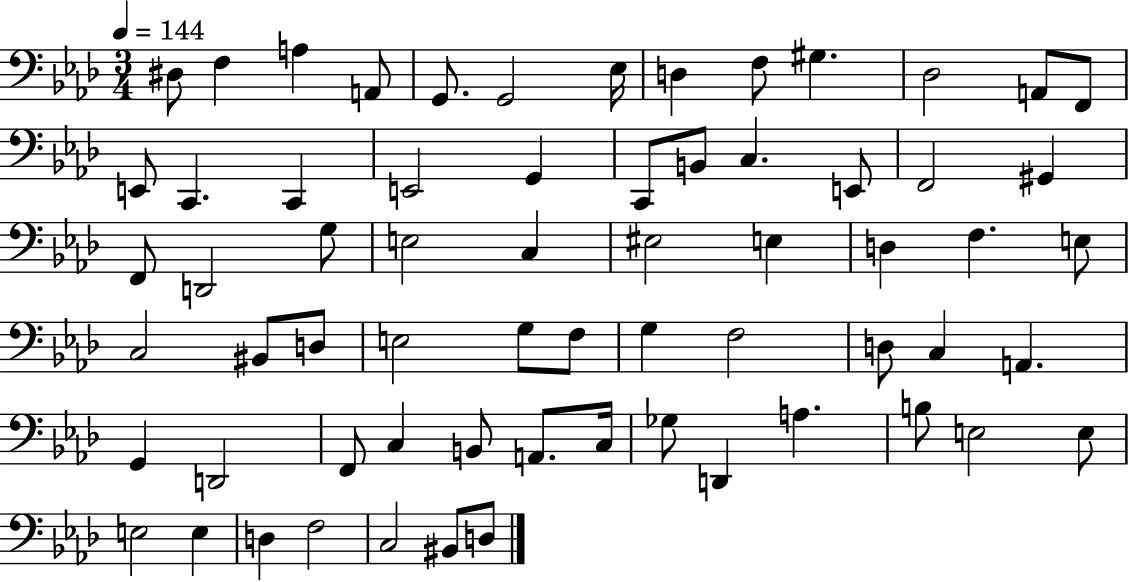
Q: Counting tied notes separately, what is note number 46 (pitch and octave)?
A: G2